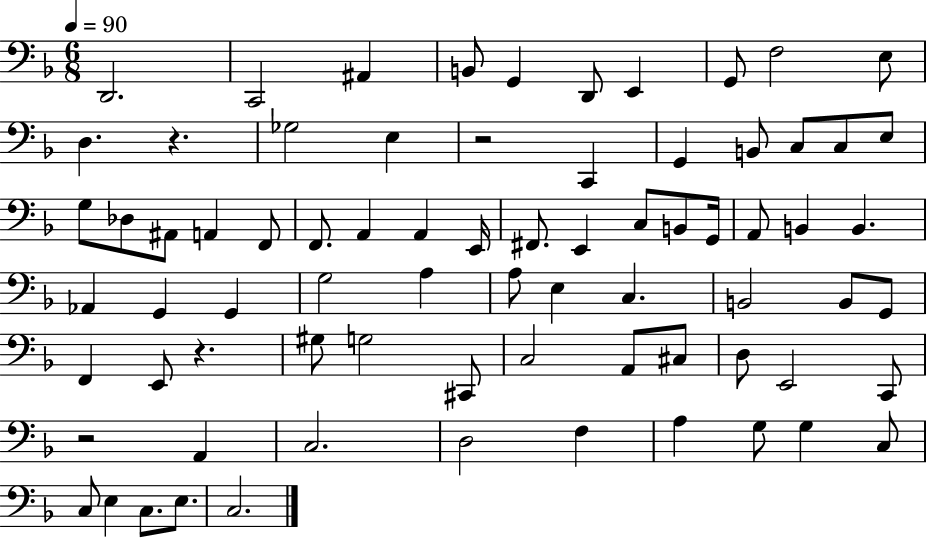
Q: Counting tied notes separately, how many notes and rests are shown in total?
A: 75